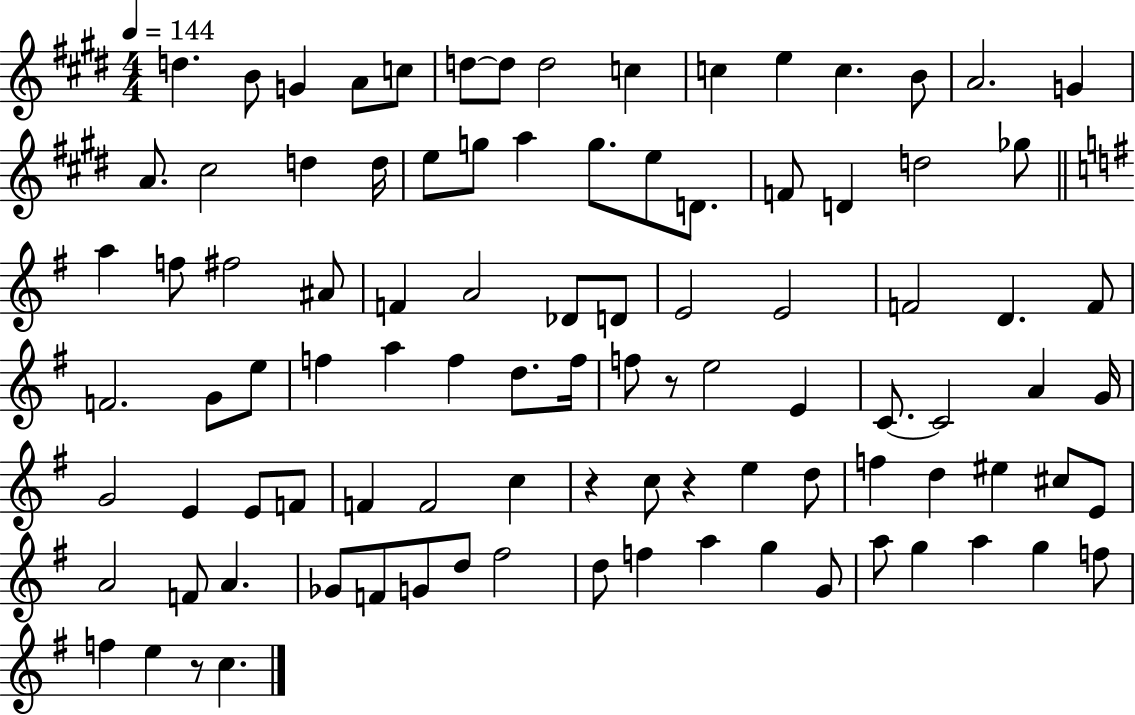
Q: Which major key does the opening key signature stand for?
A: E major